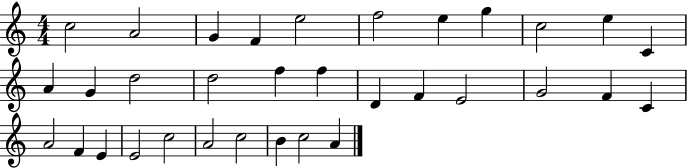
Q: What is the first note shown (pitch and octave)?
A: C5